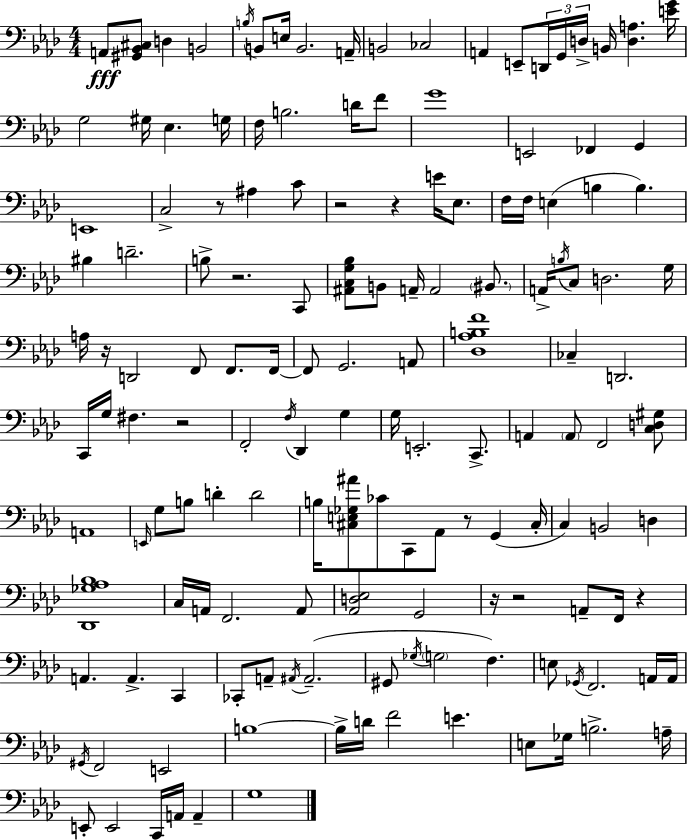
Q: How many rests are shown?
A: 10